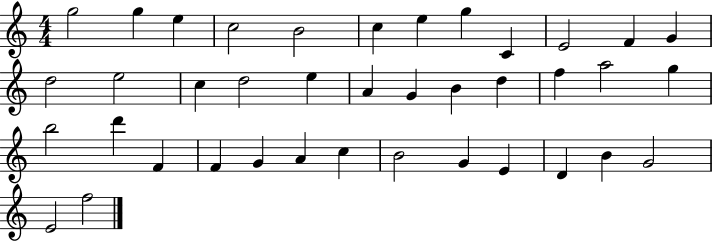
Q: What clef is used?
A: treble